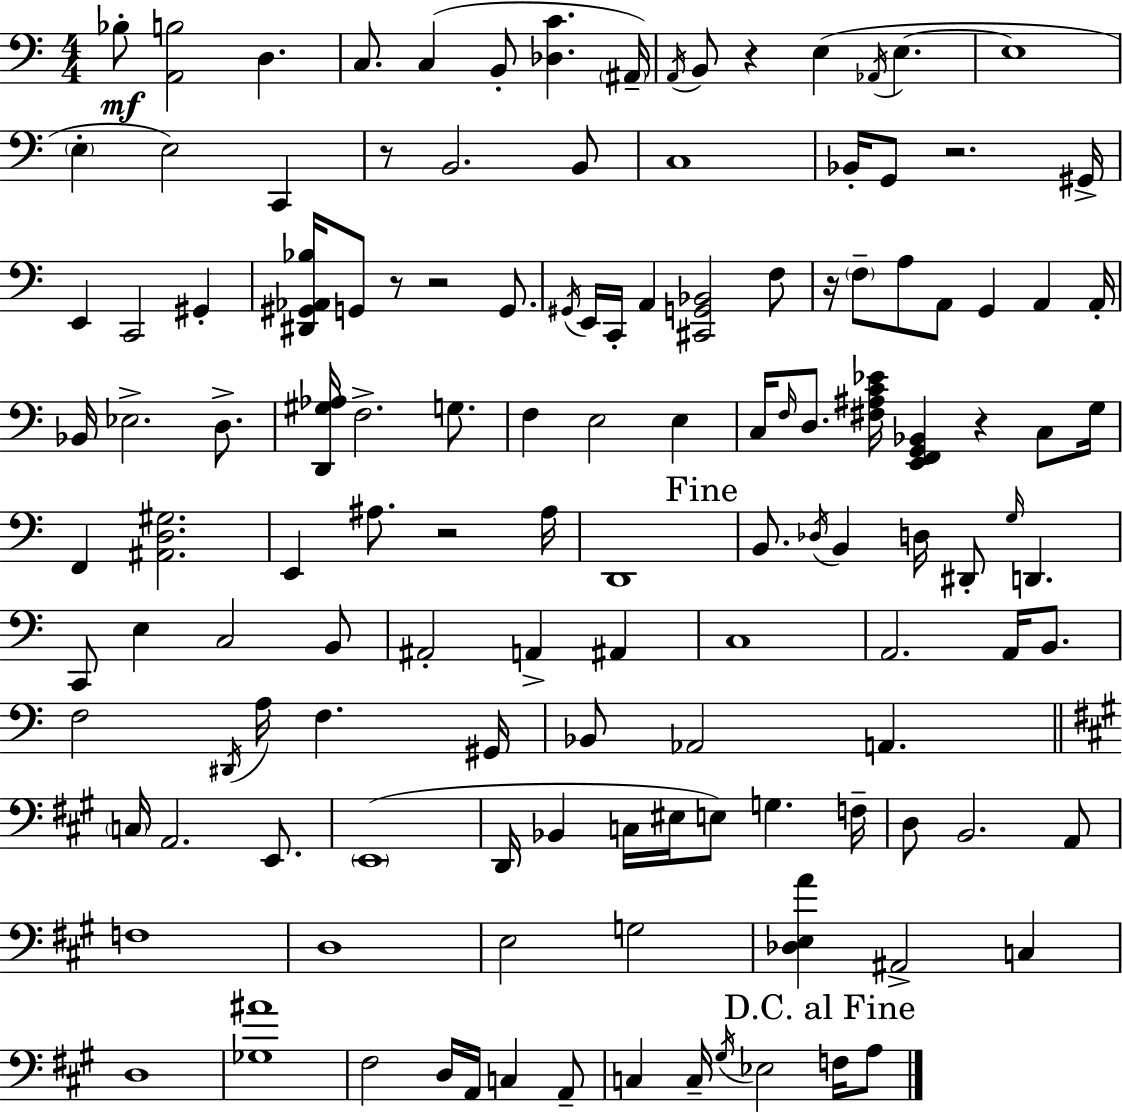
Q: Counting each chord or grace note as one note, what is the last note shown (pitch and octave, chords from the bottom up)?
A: A3